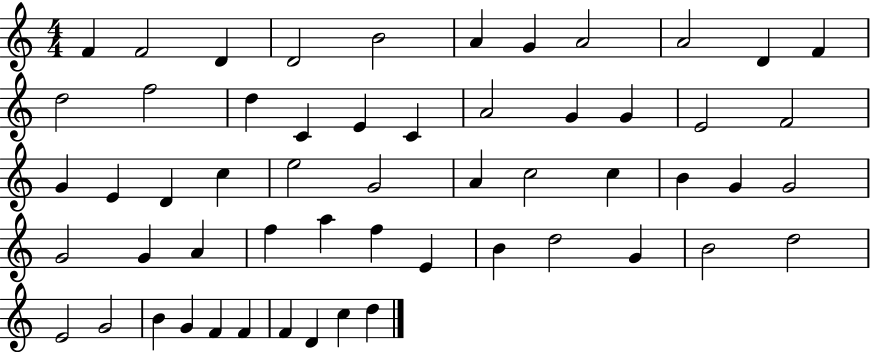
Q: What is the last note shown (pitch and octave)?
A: D5